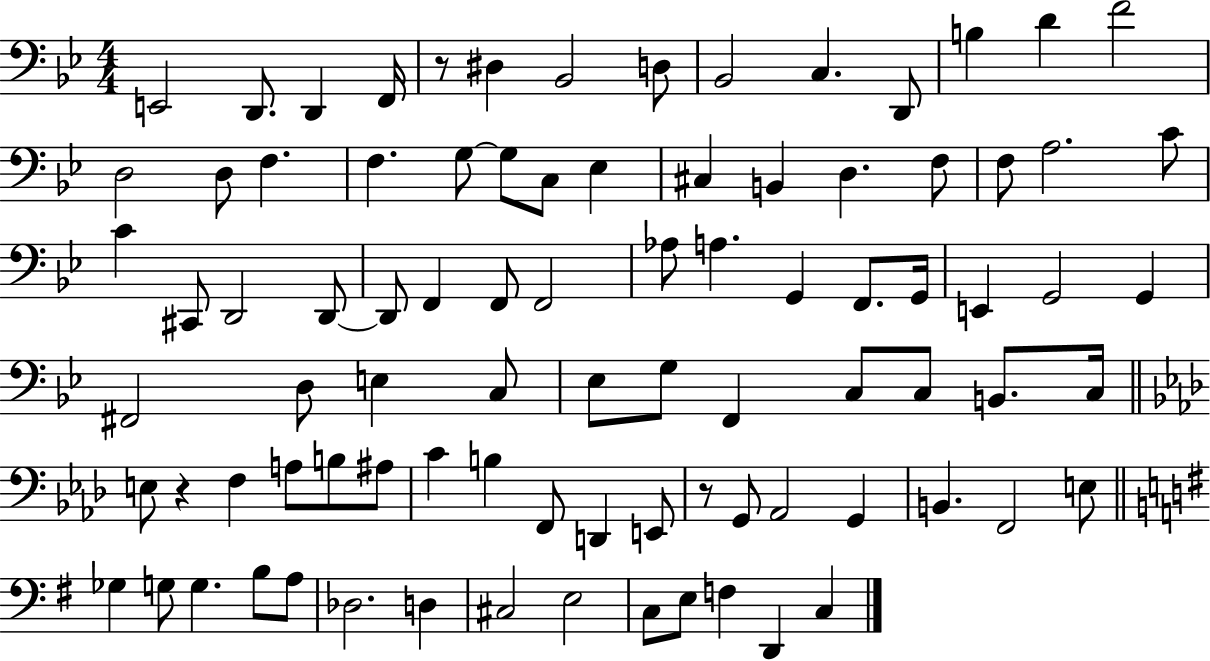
X:1
T:
M:4/4
L:1/8
K:Bb clef=bass
=E,,4 D,,3/2 D,,2 F,,/2 | z ^D,2 B,,4 =D, | B,,4 C,3 D,, | =B,2 D2 F4 |
D,4 D, F,3 | F,3 G,- G, C, E,2 | ^C,2 =B,,2 D,3 F, | F, A,6 C |
C2 ^C,, D,,4 D,,- | D,, F,,2 F,, F,,4 | _A, =A,3 G,,2 F,,3/2 G,,/2 | =E,,2 G,,4 G,,2 |
^F,,4 D, =E,2 C, | E, G, F,,2 C, C, =B,,3/2 C,/2 ||
K:Fm clef=bass
=E, z2 F,2 =A, =B, ^A, | C2 =B,2 F,, =D,,2 =E,, | z G,, A,,4 G,,2 | =B,,3 F,,4 =E, ||
K:G clef=bass
_G,2 =G, =G,3 B, A, | _D,6 =D,2 | ^C,4 E,4 | C, E, =F,2 D,,2 C,2 |]